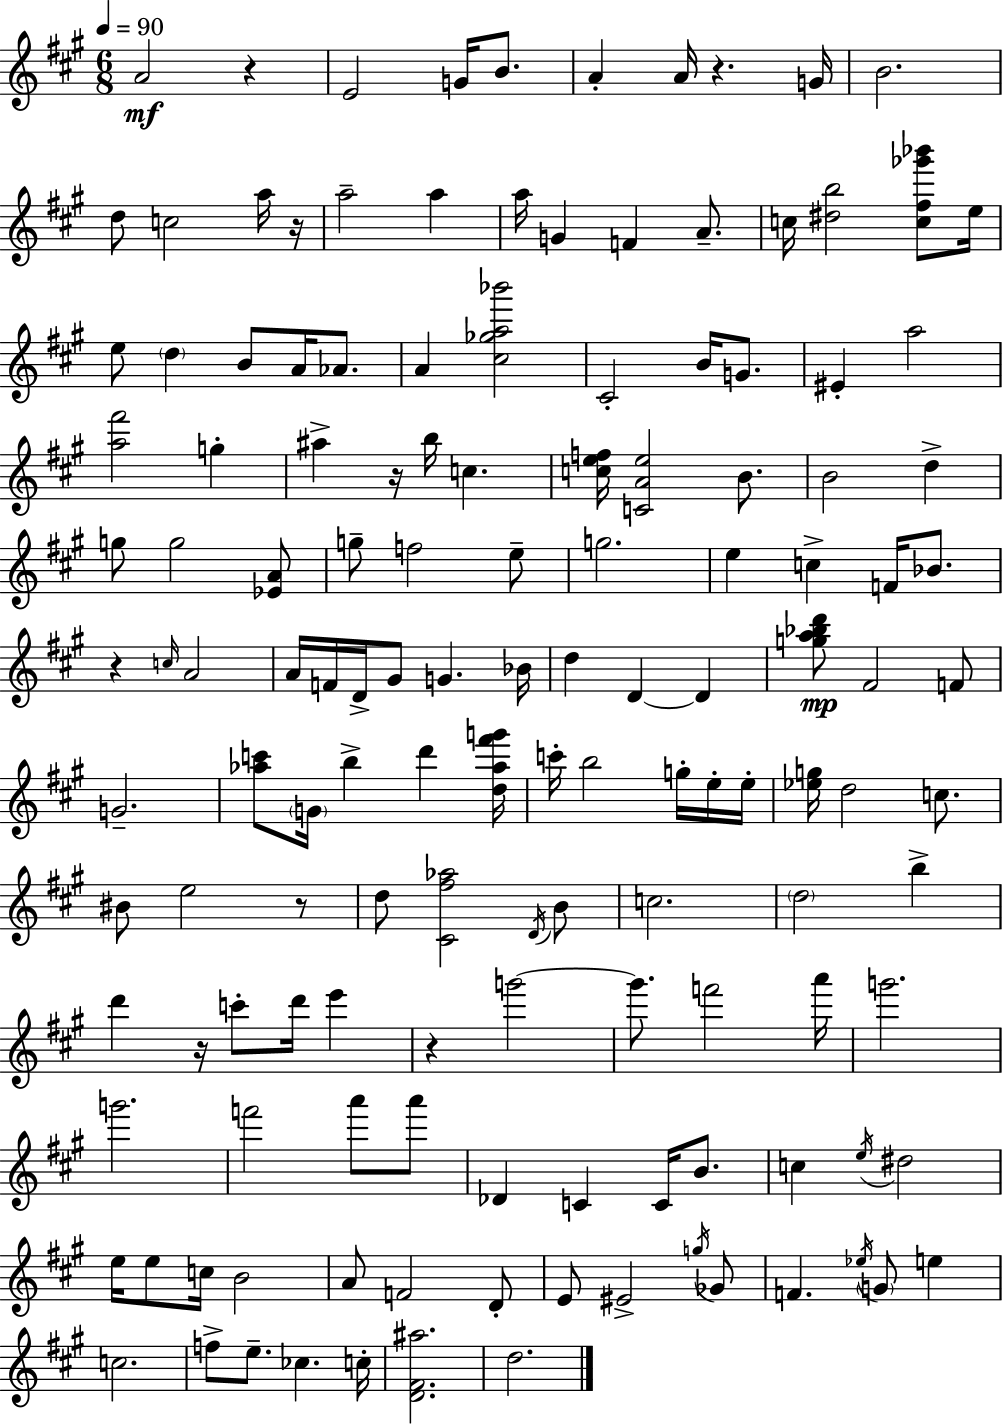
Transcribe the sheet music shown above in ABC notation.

X:1
T:
M:6/8
L:1/8
Q:1/4=90
K:A
!mf!A4 z2 | E4 =G/2 B3/2 | .A2 A/2 z3 =G/2 | B6 |
d =c4 a/2 z/2 | !tenuto!a4 a2 | a/2 =G2 =F2 !tenuto!A3/2 | =c/2 [^db]4 [=cf_g'_b'] e/2 |
e d2 B A/2 _A3/2 | A2 [c_ga_b']4 | .C4 B/2 =G3/2 | .^E2 a4 |
[af']4 .=g2 | !accent!^a2 z/2 b/2 =c3 | [=ce=f]/2 [=CAe]4 B3/2 | B4 !accent!d2 |
=g =g4 [_EA] | !tenuto!=g =f4 !tenuto!e | =g6 | e2 !accent!=c2 =F/2 _B3/2 |
z2 {=c/2} A4 | A/2 =F/2 !accent!D/2 G =G3 _B/2 | d2 D2- D2 | !mp![=ga_bd'] F4 =F |
!tenuto!=G6 | [_a=c'] =G/2 !accent!b2 d'2 [d_af'=g']/2 | .=c'/2 b4 .=g/2 .e/2 .e/2 | [_e=g]/2 d4 =c3/2 |
^B e4 z | d [Cf_a]4 {/D/2} B | =c6 | d4 !accent!b2 |
d'2 z/2 .=c' d'/2 e'2 | z2 =g'4- | =g'3/2 =f'4 a'/2 | =g'6 |
=g'6 | =f'4 a' a' | _D2 =C2 =C/2 B3/2 | =c2 {/e/2} ^d4 |
e/2 e =c/2 B4 | A =F4 .D | E !accent!^E4 {/=g/2} _G | =F3 {/_e/2} =G =e2 |
=c6 | !accent!=f !tenuto!e3/2 _c3 .=c/2 | [DF^a]6 | d6 |]